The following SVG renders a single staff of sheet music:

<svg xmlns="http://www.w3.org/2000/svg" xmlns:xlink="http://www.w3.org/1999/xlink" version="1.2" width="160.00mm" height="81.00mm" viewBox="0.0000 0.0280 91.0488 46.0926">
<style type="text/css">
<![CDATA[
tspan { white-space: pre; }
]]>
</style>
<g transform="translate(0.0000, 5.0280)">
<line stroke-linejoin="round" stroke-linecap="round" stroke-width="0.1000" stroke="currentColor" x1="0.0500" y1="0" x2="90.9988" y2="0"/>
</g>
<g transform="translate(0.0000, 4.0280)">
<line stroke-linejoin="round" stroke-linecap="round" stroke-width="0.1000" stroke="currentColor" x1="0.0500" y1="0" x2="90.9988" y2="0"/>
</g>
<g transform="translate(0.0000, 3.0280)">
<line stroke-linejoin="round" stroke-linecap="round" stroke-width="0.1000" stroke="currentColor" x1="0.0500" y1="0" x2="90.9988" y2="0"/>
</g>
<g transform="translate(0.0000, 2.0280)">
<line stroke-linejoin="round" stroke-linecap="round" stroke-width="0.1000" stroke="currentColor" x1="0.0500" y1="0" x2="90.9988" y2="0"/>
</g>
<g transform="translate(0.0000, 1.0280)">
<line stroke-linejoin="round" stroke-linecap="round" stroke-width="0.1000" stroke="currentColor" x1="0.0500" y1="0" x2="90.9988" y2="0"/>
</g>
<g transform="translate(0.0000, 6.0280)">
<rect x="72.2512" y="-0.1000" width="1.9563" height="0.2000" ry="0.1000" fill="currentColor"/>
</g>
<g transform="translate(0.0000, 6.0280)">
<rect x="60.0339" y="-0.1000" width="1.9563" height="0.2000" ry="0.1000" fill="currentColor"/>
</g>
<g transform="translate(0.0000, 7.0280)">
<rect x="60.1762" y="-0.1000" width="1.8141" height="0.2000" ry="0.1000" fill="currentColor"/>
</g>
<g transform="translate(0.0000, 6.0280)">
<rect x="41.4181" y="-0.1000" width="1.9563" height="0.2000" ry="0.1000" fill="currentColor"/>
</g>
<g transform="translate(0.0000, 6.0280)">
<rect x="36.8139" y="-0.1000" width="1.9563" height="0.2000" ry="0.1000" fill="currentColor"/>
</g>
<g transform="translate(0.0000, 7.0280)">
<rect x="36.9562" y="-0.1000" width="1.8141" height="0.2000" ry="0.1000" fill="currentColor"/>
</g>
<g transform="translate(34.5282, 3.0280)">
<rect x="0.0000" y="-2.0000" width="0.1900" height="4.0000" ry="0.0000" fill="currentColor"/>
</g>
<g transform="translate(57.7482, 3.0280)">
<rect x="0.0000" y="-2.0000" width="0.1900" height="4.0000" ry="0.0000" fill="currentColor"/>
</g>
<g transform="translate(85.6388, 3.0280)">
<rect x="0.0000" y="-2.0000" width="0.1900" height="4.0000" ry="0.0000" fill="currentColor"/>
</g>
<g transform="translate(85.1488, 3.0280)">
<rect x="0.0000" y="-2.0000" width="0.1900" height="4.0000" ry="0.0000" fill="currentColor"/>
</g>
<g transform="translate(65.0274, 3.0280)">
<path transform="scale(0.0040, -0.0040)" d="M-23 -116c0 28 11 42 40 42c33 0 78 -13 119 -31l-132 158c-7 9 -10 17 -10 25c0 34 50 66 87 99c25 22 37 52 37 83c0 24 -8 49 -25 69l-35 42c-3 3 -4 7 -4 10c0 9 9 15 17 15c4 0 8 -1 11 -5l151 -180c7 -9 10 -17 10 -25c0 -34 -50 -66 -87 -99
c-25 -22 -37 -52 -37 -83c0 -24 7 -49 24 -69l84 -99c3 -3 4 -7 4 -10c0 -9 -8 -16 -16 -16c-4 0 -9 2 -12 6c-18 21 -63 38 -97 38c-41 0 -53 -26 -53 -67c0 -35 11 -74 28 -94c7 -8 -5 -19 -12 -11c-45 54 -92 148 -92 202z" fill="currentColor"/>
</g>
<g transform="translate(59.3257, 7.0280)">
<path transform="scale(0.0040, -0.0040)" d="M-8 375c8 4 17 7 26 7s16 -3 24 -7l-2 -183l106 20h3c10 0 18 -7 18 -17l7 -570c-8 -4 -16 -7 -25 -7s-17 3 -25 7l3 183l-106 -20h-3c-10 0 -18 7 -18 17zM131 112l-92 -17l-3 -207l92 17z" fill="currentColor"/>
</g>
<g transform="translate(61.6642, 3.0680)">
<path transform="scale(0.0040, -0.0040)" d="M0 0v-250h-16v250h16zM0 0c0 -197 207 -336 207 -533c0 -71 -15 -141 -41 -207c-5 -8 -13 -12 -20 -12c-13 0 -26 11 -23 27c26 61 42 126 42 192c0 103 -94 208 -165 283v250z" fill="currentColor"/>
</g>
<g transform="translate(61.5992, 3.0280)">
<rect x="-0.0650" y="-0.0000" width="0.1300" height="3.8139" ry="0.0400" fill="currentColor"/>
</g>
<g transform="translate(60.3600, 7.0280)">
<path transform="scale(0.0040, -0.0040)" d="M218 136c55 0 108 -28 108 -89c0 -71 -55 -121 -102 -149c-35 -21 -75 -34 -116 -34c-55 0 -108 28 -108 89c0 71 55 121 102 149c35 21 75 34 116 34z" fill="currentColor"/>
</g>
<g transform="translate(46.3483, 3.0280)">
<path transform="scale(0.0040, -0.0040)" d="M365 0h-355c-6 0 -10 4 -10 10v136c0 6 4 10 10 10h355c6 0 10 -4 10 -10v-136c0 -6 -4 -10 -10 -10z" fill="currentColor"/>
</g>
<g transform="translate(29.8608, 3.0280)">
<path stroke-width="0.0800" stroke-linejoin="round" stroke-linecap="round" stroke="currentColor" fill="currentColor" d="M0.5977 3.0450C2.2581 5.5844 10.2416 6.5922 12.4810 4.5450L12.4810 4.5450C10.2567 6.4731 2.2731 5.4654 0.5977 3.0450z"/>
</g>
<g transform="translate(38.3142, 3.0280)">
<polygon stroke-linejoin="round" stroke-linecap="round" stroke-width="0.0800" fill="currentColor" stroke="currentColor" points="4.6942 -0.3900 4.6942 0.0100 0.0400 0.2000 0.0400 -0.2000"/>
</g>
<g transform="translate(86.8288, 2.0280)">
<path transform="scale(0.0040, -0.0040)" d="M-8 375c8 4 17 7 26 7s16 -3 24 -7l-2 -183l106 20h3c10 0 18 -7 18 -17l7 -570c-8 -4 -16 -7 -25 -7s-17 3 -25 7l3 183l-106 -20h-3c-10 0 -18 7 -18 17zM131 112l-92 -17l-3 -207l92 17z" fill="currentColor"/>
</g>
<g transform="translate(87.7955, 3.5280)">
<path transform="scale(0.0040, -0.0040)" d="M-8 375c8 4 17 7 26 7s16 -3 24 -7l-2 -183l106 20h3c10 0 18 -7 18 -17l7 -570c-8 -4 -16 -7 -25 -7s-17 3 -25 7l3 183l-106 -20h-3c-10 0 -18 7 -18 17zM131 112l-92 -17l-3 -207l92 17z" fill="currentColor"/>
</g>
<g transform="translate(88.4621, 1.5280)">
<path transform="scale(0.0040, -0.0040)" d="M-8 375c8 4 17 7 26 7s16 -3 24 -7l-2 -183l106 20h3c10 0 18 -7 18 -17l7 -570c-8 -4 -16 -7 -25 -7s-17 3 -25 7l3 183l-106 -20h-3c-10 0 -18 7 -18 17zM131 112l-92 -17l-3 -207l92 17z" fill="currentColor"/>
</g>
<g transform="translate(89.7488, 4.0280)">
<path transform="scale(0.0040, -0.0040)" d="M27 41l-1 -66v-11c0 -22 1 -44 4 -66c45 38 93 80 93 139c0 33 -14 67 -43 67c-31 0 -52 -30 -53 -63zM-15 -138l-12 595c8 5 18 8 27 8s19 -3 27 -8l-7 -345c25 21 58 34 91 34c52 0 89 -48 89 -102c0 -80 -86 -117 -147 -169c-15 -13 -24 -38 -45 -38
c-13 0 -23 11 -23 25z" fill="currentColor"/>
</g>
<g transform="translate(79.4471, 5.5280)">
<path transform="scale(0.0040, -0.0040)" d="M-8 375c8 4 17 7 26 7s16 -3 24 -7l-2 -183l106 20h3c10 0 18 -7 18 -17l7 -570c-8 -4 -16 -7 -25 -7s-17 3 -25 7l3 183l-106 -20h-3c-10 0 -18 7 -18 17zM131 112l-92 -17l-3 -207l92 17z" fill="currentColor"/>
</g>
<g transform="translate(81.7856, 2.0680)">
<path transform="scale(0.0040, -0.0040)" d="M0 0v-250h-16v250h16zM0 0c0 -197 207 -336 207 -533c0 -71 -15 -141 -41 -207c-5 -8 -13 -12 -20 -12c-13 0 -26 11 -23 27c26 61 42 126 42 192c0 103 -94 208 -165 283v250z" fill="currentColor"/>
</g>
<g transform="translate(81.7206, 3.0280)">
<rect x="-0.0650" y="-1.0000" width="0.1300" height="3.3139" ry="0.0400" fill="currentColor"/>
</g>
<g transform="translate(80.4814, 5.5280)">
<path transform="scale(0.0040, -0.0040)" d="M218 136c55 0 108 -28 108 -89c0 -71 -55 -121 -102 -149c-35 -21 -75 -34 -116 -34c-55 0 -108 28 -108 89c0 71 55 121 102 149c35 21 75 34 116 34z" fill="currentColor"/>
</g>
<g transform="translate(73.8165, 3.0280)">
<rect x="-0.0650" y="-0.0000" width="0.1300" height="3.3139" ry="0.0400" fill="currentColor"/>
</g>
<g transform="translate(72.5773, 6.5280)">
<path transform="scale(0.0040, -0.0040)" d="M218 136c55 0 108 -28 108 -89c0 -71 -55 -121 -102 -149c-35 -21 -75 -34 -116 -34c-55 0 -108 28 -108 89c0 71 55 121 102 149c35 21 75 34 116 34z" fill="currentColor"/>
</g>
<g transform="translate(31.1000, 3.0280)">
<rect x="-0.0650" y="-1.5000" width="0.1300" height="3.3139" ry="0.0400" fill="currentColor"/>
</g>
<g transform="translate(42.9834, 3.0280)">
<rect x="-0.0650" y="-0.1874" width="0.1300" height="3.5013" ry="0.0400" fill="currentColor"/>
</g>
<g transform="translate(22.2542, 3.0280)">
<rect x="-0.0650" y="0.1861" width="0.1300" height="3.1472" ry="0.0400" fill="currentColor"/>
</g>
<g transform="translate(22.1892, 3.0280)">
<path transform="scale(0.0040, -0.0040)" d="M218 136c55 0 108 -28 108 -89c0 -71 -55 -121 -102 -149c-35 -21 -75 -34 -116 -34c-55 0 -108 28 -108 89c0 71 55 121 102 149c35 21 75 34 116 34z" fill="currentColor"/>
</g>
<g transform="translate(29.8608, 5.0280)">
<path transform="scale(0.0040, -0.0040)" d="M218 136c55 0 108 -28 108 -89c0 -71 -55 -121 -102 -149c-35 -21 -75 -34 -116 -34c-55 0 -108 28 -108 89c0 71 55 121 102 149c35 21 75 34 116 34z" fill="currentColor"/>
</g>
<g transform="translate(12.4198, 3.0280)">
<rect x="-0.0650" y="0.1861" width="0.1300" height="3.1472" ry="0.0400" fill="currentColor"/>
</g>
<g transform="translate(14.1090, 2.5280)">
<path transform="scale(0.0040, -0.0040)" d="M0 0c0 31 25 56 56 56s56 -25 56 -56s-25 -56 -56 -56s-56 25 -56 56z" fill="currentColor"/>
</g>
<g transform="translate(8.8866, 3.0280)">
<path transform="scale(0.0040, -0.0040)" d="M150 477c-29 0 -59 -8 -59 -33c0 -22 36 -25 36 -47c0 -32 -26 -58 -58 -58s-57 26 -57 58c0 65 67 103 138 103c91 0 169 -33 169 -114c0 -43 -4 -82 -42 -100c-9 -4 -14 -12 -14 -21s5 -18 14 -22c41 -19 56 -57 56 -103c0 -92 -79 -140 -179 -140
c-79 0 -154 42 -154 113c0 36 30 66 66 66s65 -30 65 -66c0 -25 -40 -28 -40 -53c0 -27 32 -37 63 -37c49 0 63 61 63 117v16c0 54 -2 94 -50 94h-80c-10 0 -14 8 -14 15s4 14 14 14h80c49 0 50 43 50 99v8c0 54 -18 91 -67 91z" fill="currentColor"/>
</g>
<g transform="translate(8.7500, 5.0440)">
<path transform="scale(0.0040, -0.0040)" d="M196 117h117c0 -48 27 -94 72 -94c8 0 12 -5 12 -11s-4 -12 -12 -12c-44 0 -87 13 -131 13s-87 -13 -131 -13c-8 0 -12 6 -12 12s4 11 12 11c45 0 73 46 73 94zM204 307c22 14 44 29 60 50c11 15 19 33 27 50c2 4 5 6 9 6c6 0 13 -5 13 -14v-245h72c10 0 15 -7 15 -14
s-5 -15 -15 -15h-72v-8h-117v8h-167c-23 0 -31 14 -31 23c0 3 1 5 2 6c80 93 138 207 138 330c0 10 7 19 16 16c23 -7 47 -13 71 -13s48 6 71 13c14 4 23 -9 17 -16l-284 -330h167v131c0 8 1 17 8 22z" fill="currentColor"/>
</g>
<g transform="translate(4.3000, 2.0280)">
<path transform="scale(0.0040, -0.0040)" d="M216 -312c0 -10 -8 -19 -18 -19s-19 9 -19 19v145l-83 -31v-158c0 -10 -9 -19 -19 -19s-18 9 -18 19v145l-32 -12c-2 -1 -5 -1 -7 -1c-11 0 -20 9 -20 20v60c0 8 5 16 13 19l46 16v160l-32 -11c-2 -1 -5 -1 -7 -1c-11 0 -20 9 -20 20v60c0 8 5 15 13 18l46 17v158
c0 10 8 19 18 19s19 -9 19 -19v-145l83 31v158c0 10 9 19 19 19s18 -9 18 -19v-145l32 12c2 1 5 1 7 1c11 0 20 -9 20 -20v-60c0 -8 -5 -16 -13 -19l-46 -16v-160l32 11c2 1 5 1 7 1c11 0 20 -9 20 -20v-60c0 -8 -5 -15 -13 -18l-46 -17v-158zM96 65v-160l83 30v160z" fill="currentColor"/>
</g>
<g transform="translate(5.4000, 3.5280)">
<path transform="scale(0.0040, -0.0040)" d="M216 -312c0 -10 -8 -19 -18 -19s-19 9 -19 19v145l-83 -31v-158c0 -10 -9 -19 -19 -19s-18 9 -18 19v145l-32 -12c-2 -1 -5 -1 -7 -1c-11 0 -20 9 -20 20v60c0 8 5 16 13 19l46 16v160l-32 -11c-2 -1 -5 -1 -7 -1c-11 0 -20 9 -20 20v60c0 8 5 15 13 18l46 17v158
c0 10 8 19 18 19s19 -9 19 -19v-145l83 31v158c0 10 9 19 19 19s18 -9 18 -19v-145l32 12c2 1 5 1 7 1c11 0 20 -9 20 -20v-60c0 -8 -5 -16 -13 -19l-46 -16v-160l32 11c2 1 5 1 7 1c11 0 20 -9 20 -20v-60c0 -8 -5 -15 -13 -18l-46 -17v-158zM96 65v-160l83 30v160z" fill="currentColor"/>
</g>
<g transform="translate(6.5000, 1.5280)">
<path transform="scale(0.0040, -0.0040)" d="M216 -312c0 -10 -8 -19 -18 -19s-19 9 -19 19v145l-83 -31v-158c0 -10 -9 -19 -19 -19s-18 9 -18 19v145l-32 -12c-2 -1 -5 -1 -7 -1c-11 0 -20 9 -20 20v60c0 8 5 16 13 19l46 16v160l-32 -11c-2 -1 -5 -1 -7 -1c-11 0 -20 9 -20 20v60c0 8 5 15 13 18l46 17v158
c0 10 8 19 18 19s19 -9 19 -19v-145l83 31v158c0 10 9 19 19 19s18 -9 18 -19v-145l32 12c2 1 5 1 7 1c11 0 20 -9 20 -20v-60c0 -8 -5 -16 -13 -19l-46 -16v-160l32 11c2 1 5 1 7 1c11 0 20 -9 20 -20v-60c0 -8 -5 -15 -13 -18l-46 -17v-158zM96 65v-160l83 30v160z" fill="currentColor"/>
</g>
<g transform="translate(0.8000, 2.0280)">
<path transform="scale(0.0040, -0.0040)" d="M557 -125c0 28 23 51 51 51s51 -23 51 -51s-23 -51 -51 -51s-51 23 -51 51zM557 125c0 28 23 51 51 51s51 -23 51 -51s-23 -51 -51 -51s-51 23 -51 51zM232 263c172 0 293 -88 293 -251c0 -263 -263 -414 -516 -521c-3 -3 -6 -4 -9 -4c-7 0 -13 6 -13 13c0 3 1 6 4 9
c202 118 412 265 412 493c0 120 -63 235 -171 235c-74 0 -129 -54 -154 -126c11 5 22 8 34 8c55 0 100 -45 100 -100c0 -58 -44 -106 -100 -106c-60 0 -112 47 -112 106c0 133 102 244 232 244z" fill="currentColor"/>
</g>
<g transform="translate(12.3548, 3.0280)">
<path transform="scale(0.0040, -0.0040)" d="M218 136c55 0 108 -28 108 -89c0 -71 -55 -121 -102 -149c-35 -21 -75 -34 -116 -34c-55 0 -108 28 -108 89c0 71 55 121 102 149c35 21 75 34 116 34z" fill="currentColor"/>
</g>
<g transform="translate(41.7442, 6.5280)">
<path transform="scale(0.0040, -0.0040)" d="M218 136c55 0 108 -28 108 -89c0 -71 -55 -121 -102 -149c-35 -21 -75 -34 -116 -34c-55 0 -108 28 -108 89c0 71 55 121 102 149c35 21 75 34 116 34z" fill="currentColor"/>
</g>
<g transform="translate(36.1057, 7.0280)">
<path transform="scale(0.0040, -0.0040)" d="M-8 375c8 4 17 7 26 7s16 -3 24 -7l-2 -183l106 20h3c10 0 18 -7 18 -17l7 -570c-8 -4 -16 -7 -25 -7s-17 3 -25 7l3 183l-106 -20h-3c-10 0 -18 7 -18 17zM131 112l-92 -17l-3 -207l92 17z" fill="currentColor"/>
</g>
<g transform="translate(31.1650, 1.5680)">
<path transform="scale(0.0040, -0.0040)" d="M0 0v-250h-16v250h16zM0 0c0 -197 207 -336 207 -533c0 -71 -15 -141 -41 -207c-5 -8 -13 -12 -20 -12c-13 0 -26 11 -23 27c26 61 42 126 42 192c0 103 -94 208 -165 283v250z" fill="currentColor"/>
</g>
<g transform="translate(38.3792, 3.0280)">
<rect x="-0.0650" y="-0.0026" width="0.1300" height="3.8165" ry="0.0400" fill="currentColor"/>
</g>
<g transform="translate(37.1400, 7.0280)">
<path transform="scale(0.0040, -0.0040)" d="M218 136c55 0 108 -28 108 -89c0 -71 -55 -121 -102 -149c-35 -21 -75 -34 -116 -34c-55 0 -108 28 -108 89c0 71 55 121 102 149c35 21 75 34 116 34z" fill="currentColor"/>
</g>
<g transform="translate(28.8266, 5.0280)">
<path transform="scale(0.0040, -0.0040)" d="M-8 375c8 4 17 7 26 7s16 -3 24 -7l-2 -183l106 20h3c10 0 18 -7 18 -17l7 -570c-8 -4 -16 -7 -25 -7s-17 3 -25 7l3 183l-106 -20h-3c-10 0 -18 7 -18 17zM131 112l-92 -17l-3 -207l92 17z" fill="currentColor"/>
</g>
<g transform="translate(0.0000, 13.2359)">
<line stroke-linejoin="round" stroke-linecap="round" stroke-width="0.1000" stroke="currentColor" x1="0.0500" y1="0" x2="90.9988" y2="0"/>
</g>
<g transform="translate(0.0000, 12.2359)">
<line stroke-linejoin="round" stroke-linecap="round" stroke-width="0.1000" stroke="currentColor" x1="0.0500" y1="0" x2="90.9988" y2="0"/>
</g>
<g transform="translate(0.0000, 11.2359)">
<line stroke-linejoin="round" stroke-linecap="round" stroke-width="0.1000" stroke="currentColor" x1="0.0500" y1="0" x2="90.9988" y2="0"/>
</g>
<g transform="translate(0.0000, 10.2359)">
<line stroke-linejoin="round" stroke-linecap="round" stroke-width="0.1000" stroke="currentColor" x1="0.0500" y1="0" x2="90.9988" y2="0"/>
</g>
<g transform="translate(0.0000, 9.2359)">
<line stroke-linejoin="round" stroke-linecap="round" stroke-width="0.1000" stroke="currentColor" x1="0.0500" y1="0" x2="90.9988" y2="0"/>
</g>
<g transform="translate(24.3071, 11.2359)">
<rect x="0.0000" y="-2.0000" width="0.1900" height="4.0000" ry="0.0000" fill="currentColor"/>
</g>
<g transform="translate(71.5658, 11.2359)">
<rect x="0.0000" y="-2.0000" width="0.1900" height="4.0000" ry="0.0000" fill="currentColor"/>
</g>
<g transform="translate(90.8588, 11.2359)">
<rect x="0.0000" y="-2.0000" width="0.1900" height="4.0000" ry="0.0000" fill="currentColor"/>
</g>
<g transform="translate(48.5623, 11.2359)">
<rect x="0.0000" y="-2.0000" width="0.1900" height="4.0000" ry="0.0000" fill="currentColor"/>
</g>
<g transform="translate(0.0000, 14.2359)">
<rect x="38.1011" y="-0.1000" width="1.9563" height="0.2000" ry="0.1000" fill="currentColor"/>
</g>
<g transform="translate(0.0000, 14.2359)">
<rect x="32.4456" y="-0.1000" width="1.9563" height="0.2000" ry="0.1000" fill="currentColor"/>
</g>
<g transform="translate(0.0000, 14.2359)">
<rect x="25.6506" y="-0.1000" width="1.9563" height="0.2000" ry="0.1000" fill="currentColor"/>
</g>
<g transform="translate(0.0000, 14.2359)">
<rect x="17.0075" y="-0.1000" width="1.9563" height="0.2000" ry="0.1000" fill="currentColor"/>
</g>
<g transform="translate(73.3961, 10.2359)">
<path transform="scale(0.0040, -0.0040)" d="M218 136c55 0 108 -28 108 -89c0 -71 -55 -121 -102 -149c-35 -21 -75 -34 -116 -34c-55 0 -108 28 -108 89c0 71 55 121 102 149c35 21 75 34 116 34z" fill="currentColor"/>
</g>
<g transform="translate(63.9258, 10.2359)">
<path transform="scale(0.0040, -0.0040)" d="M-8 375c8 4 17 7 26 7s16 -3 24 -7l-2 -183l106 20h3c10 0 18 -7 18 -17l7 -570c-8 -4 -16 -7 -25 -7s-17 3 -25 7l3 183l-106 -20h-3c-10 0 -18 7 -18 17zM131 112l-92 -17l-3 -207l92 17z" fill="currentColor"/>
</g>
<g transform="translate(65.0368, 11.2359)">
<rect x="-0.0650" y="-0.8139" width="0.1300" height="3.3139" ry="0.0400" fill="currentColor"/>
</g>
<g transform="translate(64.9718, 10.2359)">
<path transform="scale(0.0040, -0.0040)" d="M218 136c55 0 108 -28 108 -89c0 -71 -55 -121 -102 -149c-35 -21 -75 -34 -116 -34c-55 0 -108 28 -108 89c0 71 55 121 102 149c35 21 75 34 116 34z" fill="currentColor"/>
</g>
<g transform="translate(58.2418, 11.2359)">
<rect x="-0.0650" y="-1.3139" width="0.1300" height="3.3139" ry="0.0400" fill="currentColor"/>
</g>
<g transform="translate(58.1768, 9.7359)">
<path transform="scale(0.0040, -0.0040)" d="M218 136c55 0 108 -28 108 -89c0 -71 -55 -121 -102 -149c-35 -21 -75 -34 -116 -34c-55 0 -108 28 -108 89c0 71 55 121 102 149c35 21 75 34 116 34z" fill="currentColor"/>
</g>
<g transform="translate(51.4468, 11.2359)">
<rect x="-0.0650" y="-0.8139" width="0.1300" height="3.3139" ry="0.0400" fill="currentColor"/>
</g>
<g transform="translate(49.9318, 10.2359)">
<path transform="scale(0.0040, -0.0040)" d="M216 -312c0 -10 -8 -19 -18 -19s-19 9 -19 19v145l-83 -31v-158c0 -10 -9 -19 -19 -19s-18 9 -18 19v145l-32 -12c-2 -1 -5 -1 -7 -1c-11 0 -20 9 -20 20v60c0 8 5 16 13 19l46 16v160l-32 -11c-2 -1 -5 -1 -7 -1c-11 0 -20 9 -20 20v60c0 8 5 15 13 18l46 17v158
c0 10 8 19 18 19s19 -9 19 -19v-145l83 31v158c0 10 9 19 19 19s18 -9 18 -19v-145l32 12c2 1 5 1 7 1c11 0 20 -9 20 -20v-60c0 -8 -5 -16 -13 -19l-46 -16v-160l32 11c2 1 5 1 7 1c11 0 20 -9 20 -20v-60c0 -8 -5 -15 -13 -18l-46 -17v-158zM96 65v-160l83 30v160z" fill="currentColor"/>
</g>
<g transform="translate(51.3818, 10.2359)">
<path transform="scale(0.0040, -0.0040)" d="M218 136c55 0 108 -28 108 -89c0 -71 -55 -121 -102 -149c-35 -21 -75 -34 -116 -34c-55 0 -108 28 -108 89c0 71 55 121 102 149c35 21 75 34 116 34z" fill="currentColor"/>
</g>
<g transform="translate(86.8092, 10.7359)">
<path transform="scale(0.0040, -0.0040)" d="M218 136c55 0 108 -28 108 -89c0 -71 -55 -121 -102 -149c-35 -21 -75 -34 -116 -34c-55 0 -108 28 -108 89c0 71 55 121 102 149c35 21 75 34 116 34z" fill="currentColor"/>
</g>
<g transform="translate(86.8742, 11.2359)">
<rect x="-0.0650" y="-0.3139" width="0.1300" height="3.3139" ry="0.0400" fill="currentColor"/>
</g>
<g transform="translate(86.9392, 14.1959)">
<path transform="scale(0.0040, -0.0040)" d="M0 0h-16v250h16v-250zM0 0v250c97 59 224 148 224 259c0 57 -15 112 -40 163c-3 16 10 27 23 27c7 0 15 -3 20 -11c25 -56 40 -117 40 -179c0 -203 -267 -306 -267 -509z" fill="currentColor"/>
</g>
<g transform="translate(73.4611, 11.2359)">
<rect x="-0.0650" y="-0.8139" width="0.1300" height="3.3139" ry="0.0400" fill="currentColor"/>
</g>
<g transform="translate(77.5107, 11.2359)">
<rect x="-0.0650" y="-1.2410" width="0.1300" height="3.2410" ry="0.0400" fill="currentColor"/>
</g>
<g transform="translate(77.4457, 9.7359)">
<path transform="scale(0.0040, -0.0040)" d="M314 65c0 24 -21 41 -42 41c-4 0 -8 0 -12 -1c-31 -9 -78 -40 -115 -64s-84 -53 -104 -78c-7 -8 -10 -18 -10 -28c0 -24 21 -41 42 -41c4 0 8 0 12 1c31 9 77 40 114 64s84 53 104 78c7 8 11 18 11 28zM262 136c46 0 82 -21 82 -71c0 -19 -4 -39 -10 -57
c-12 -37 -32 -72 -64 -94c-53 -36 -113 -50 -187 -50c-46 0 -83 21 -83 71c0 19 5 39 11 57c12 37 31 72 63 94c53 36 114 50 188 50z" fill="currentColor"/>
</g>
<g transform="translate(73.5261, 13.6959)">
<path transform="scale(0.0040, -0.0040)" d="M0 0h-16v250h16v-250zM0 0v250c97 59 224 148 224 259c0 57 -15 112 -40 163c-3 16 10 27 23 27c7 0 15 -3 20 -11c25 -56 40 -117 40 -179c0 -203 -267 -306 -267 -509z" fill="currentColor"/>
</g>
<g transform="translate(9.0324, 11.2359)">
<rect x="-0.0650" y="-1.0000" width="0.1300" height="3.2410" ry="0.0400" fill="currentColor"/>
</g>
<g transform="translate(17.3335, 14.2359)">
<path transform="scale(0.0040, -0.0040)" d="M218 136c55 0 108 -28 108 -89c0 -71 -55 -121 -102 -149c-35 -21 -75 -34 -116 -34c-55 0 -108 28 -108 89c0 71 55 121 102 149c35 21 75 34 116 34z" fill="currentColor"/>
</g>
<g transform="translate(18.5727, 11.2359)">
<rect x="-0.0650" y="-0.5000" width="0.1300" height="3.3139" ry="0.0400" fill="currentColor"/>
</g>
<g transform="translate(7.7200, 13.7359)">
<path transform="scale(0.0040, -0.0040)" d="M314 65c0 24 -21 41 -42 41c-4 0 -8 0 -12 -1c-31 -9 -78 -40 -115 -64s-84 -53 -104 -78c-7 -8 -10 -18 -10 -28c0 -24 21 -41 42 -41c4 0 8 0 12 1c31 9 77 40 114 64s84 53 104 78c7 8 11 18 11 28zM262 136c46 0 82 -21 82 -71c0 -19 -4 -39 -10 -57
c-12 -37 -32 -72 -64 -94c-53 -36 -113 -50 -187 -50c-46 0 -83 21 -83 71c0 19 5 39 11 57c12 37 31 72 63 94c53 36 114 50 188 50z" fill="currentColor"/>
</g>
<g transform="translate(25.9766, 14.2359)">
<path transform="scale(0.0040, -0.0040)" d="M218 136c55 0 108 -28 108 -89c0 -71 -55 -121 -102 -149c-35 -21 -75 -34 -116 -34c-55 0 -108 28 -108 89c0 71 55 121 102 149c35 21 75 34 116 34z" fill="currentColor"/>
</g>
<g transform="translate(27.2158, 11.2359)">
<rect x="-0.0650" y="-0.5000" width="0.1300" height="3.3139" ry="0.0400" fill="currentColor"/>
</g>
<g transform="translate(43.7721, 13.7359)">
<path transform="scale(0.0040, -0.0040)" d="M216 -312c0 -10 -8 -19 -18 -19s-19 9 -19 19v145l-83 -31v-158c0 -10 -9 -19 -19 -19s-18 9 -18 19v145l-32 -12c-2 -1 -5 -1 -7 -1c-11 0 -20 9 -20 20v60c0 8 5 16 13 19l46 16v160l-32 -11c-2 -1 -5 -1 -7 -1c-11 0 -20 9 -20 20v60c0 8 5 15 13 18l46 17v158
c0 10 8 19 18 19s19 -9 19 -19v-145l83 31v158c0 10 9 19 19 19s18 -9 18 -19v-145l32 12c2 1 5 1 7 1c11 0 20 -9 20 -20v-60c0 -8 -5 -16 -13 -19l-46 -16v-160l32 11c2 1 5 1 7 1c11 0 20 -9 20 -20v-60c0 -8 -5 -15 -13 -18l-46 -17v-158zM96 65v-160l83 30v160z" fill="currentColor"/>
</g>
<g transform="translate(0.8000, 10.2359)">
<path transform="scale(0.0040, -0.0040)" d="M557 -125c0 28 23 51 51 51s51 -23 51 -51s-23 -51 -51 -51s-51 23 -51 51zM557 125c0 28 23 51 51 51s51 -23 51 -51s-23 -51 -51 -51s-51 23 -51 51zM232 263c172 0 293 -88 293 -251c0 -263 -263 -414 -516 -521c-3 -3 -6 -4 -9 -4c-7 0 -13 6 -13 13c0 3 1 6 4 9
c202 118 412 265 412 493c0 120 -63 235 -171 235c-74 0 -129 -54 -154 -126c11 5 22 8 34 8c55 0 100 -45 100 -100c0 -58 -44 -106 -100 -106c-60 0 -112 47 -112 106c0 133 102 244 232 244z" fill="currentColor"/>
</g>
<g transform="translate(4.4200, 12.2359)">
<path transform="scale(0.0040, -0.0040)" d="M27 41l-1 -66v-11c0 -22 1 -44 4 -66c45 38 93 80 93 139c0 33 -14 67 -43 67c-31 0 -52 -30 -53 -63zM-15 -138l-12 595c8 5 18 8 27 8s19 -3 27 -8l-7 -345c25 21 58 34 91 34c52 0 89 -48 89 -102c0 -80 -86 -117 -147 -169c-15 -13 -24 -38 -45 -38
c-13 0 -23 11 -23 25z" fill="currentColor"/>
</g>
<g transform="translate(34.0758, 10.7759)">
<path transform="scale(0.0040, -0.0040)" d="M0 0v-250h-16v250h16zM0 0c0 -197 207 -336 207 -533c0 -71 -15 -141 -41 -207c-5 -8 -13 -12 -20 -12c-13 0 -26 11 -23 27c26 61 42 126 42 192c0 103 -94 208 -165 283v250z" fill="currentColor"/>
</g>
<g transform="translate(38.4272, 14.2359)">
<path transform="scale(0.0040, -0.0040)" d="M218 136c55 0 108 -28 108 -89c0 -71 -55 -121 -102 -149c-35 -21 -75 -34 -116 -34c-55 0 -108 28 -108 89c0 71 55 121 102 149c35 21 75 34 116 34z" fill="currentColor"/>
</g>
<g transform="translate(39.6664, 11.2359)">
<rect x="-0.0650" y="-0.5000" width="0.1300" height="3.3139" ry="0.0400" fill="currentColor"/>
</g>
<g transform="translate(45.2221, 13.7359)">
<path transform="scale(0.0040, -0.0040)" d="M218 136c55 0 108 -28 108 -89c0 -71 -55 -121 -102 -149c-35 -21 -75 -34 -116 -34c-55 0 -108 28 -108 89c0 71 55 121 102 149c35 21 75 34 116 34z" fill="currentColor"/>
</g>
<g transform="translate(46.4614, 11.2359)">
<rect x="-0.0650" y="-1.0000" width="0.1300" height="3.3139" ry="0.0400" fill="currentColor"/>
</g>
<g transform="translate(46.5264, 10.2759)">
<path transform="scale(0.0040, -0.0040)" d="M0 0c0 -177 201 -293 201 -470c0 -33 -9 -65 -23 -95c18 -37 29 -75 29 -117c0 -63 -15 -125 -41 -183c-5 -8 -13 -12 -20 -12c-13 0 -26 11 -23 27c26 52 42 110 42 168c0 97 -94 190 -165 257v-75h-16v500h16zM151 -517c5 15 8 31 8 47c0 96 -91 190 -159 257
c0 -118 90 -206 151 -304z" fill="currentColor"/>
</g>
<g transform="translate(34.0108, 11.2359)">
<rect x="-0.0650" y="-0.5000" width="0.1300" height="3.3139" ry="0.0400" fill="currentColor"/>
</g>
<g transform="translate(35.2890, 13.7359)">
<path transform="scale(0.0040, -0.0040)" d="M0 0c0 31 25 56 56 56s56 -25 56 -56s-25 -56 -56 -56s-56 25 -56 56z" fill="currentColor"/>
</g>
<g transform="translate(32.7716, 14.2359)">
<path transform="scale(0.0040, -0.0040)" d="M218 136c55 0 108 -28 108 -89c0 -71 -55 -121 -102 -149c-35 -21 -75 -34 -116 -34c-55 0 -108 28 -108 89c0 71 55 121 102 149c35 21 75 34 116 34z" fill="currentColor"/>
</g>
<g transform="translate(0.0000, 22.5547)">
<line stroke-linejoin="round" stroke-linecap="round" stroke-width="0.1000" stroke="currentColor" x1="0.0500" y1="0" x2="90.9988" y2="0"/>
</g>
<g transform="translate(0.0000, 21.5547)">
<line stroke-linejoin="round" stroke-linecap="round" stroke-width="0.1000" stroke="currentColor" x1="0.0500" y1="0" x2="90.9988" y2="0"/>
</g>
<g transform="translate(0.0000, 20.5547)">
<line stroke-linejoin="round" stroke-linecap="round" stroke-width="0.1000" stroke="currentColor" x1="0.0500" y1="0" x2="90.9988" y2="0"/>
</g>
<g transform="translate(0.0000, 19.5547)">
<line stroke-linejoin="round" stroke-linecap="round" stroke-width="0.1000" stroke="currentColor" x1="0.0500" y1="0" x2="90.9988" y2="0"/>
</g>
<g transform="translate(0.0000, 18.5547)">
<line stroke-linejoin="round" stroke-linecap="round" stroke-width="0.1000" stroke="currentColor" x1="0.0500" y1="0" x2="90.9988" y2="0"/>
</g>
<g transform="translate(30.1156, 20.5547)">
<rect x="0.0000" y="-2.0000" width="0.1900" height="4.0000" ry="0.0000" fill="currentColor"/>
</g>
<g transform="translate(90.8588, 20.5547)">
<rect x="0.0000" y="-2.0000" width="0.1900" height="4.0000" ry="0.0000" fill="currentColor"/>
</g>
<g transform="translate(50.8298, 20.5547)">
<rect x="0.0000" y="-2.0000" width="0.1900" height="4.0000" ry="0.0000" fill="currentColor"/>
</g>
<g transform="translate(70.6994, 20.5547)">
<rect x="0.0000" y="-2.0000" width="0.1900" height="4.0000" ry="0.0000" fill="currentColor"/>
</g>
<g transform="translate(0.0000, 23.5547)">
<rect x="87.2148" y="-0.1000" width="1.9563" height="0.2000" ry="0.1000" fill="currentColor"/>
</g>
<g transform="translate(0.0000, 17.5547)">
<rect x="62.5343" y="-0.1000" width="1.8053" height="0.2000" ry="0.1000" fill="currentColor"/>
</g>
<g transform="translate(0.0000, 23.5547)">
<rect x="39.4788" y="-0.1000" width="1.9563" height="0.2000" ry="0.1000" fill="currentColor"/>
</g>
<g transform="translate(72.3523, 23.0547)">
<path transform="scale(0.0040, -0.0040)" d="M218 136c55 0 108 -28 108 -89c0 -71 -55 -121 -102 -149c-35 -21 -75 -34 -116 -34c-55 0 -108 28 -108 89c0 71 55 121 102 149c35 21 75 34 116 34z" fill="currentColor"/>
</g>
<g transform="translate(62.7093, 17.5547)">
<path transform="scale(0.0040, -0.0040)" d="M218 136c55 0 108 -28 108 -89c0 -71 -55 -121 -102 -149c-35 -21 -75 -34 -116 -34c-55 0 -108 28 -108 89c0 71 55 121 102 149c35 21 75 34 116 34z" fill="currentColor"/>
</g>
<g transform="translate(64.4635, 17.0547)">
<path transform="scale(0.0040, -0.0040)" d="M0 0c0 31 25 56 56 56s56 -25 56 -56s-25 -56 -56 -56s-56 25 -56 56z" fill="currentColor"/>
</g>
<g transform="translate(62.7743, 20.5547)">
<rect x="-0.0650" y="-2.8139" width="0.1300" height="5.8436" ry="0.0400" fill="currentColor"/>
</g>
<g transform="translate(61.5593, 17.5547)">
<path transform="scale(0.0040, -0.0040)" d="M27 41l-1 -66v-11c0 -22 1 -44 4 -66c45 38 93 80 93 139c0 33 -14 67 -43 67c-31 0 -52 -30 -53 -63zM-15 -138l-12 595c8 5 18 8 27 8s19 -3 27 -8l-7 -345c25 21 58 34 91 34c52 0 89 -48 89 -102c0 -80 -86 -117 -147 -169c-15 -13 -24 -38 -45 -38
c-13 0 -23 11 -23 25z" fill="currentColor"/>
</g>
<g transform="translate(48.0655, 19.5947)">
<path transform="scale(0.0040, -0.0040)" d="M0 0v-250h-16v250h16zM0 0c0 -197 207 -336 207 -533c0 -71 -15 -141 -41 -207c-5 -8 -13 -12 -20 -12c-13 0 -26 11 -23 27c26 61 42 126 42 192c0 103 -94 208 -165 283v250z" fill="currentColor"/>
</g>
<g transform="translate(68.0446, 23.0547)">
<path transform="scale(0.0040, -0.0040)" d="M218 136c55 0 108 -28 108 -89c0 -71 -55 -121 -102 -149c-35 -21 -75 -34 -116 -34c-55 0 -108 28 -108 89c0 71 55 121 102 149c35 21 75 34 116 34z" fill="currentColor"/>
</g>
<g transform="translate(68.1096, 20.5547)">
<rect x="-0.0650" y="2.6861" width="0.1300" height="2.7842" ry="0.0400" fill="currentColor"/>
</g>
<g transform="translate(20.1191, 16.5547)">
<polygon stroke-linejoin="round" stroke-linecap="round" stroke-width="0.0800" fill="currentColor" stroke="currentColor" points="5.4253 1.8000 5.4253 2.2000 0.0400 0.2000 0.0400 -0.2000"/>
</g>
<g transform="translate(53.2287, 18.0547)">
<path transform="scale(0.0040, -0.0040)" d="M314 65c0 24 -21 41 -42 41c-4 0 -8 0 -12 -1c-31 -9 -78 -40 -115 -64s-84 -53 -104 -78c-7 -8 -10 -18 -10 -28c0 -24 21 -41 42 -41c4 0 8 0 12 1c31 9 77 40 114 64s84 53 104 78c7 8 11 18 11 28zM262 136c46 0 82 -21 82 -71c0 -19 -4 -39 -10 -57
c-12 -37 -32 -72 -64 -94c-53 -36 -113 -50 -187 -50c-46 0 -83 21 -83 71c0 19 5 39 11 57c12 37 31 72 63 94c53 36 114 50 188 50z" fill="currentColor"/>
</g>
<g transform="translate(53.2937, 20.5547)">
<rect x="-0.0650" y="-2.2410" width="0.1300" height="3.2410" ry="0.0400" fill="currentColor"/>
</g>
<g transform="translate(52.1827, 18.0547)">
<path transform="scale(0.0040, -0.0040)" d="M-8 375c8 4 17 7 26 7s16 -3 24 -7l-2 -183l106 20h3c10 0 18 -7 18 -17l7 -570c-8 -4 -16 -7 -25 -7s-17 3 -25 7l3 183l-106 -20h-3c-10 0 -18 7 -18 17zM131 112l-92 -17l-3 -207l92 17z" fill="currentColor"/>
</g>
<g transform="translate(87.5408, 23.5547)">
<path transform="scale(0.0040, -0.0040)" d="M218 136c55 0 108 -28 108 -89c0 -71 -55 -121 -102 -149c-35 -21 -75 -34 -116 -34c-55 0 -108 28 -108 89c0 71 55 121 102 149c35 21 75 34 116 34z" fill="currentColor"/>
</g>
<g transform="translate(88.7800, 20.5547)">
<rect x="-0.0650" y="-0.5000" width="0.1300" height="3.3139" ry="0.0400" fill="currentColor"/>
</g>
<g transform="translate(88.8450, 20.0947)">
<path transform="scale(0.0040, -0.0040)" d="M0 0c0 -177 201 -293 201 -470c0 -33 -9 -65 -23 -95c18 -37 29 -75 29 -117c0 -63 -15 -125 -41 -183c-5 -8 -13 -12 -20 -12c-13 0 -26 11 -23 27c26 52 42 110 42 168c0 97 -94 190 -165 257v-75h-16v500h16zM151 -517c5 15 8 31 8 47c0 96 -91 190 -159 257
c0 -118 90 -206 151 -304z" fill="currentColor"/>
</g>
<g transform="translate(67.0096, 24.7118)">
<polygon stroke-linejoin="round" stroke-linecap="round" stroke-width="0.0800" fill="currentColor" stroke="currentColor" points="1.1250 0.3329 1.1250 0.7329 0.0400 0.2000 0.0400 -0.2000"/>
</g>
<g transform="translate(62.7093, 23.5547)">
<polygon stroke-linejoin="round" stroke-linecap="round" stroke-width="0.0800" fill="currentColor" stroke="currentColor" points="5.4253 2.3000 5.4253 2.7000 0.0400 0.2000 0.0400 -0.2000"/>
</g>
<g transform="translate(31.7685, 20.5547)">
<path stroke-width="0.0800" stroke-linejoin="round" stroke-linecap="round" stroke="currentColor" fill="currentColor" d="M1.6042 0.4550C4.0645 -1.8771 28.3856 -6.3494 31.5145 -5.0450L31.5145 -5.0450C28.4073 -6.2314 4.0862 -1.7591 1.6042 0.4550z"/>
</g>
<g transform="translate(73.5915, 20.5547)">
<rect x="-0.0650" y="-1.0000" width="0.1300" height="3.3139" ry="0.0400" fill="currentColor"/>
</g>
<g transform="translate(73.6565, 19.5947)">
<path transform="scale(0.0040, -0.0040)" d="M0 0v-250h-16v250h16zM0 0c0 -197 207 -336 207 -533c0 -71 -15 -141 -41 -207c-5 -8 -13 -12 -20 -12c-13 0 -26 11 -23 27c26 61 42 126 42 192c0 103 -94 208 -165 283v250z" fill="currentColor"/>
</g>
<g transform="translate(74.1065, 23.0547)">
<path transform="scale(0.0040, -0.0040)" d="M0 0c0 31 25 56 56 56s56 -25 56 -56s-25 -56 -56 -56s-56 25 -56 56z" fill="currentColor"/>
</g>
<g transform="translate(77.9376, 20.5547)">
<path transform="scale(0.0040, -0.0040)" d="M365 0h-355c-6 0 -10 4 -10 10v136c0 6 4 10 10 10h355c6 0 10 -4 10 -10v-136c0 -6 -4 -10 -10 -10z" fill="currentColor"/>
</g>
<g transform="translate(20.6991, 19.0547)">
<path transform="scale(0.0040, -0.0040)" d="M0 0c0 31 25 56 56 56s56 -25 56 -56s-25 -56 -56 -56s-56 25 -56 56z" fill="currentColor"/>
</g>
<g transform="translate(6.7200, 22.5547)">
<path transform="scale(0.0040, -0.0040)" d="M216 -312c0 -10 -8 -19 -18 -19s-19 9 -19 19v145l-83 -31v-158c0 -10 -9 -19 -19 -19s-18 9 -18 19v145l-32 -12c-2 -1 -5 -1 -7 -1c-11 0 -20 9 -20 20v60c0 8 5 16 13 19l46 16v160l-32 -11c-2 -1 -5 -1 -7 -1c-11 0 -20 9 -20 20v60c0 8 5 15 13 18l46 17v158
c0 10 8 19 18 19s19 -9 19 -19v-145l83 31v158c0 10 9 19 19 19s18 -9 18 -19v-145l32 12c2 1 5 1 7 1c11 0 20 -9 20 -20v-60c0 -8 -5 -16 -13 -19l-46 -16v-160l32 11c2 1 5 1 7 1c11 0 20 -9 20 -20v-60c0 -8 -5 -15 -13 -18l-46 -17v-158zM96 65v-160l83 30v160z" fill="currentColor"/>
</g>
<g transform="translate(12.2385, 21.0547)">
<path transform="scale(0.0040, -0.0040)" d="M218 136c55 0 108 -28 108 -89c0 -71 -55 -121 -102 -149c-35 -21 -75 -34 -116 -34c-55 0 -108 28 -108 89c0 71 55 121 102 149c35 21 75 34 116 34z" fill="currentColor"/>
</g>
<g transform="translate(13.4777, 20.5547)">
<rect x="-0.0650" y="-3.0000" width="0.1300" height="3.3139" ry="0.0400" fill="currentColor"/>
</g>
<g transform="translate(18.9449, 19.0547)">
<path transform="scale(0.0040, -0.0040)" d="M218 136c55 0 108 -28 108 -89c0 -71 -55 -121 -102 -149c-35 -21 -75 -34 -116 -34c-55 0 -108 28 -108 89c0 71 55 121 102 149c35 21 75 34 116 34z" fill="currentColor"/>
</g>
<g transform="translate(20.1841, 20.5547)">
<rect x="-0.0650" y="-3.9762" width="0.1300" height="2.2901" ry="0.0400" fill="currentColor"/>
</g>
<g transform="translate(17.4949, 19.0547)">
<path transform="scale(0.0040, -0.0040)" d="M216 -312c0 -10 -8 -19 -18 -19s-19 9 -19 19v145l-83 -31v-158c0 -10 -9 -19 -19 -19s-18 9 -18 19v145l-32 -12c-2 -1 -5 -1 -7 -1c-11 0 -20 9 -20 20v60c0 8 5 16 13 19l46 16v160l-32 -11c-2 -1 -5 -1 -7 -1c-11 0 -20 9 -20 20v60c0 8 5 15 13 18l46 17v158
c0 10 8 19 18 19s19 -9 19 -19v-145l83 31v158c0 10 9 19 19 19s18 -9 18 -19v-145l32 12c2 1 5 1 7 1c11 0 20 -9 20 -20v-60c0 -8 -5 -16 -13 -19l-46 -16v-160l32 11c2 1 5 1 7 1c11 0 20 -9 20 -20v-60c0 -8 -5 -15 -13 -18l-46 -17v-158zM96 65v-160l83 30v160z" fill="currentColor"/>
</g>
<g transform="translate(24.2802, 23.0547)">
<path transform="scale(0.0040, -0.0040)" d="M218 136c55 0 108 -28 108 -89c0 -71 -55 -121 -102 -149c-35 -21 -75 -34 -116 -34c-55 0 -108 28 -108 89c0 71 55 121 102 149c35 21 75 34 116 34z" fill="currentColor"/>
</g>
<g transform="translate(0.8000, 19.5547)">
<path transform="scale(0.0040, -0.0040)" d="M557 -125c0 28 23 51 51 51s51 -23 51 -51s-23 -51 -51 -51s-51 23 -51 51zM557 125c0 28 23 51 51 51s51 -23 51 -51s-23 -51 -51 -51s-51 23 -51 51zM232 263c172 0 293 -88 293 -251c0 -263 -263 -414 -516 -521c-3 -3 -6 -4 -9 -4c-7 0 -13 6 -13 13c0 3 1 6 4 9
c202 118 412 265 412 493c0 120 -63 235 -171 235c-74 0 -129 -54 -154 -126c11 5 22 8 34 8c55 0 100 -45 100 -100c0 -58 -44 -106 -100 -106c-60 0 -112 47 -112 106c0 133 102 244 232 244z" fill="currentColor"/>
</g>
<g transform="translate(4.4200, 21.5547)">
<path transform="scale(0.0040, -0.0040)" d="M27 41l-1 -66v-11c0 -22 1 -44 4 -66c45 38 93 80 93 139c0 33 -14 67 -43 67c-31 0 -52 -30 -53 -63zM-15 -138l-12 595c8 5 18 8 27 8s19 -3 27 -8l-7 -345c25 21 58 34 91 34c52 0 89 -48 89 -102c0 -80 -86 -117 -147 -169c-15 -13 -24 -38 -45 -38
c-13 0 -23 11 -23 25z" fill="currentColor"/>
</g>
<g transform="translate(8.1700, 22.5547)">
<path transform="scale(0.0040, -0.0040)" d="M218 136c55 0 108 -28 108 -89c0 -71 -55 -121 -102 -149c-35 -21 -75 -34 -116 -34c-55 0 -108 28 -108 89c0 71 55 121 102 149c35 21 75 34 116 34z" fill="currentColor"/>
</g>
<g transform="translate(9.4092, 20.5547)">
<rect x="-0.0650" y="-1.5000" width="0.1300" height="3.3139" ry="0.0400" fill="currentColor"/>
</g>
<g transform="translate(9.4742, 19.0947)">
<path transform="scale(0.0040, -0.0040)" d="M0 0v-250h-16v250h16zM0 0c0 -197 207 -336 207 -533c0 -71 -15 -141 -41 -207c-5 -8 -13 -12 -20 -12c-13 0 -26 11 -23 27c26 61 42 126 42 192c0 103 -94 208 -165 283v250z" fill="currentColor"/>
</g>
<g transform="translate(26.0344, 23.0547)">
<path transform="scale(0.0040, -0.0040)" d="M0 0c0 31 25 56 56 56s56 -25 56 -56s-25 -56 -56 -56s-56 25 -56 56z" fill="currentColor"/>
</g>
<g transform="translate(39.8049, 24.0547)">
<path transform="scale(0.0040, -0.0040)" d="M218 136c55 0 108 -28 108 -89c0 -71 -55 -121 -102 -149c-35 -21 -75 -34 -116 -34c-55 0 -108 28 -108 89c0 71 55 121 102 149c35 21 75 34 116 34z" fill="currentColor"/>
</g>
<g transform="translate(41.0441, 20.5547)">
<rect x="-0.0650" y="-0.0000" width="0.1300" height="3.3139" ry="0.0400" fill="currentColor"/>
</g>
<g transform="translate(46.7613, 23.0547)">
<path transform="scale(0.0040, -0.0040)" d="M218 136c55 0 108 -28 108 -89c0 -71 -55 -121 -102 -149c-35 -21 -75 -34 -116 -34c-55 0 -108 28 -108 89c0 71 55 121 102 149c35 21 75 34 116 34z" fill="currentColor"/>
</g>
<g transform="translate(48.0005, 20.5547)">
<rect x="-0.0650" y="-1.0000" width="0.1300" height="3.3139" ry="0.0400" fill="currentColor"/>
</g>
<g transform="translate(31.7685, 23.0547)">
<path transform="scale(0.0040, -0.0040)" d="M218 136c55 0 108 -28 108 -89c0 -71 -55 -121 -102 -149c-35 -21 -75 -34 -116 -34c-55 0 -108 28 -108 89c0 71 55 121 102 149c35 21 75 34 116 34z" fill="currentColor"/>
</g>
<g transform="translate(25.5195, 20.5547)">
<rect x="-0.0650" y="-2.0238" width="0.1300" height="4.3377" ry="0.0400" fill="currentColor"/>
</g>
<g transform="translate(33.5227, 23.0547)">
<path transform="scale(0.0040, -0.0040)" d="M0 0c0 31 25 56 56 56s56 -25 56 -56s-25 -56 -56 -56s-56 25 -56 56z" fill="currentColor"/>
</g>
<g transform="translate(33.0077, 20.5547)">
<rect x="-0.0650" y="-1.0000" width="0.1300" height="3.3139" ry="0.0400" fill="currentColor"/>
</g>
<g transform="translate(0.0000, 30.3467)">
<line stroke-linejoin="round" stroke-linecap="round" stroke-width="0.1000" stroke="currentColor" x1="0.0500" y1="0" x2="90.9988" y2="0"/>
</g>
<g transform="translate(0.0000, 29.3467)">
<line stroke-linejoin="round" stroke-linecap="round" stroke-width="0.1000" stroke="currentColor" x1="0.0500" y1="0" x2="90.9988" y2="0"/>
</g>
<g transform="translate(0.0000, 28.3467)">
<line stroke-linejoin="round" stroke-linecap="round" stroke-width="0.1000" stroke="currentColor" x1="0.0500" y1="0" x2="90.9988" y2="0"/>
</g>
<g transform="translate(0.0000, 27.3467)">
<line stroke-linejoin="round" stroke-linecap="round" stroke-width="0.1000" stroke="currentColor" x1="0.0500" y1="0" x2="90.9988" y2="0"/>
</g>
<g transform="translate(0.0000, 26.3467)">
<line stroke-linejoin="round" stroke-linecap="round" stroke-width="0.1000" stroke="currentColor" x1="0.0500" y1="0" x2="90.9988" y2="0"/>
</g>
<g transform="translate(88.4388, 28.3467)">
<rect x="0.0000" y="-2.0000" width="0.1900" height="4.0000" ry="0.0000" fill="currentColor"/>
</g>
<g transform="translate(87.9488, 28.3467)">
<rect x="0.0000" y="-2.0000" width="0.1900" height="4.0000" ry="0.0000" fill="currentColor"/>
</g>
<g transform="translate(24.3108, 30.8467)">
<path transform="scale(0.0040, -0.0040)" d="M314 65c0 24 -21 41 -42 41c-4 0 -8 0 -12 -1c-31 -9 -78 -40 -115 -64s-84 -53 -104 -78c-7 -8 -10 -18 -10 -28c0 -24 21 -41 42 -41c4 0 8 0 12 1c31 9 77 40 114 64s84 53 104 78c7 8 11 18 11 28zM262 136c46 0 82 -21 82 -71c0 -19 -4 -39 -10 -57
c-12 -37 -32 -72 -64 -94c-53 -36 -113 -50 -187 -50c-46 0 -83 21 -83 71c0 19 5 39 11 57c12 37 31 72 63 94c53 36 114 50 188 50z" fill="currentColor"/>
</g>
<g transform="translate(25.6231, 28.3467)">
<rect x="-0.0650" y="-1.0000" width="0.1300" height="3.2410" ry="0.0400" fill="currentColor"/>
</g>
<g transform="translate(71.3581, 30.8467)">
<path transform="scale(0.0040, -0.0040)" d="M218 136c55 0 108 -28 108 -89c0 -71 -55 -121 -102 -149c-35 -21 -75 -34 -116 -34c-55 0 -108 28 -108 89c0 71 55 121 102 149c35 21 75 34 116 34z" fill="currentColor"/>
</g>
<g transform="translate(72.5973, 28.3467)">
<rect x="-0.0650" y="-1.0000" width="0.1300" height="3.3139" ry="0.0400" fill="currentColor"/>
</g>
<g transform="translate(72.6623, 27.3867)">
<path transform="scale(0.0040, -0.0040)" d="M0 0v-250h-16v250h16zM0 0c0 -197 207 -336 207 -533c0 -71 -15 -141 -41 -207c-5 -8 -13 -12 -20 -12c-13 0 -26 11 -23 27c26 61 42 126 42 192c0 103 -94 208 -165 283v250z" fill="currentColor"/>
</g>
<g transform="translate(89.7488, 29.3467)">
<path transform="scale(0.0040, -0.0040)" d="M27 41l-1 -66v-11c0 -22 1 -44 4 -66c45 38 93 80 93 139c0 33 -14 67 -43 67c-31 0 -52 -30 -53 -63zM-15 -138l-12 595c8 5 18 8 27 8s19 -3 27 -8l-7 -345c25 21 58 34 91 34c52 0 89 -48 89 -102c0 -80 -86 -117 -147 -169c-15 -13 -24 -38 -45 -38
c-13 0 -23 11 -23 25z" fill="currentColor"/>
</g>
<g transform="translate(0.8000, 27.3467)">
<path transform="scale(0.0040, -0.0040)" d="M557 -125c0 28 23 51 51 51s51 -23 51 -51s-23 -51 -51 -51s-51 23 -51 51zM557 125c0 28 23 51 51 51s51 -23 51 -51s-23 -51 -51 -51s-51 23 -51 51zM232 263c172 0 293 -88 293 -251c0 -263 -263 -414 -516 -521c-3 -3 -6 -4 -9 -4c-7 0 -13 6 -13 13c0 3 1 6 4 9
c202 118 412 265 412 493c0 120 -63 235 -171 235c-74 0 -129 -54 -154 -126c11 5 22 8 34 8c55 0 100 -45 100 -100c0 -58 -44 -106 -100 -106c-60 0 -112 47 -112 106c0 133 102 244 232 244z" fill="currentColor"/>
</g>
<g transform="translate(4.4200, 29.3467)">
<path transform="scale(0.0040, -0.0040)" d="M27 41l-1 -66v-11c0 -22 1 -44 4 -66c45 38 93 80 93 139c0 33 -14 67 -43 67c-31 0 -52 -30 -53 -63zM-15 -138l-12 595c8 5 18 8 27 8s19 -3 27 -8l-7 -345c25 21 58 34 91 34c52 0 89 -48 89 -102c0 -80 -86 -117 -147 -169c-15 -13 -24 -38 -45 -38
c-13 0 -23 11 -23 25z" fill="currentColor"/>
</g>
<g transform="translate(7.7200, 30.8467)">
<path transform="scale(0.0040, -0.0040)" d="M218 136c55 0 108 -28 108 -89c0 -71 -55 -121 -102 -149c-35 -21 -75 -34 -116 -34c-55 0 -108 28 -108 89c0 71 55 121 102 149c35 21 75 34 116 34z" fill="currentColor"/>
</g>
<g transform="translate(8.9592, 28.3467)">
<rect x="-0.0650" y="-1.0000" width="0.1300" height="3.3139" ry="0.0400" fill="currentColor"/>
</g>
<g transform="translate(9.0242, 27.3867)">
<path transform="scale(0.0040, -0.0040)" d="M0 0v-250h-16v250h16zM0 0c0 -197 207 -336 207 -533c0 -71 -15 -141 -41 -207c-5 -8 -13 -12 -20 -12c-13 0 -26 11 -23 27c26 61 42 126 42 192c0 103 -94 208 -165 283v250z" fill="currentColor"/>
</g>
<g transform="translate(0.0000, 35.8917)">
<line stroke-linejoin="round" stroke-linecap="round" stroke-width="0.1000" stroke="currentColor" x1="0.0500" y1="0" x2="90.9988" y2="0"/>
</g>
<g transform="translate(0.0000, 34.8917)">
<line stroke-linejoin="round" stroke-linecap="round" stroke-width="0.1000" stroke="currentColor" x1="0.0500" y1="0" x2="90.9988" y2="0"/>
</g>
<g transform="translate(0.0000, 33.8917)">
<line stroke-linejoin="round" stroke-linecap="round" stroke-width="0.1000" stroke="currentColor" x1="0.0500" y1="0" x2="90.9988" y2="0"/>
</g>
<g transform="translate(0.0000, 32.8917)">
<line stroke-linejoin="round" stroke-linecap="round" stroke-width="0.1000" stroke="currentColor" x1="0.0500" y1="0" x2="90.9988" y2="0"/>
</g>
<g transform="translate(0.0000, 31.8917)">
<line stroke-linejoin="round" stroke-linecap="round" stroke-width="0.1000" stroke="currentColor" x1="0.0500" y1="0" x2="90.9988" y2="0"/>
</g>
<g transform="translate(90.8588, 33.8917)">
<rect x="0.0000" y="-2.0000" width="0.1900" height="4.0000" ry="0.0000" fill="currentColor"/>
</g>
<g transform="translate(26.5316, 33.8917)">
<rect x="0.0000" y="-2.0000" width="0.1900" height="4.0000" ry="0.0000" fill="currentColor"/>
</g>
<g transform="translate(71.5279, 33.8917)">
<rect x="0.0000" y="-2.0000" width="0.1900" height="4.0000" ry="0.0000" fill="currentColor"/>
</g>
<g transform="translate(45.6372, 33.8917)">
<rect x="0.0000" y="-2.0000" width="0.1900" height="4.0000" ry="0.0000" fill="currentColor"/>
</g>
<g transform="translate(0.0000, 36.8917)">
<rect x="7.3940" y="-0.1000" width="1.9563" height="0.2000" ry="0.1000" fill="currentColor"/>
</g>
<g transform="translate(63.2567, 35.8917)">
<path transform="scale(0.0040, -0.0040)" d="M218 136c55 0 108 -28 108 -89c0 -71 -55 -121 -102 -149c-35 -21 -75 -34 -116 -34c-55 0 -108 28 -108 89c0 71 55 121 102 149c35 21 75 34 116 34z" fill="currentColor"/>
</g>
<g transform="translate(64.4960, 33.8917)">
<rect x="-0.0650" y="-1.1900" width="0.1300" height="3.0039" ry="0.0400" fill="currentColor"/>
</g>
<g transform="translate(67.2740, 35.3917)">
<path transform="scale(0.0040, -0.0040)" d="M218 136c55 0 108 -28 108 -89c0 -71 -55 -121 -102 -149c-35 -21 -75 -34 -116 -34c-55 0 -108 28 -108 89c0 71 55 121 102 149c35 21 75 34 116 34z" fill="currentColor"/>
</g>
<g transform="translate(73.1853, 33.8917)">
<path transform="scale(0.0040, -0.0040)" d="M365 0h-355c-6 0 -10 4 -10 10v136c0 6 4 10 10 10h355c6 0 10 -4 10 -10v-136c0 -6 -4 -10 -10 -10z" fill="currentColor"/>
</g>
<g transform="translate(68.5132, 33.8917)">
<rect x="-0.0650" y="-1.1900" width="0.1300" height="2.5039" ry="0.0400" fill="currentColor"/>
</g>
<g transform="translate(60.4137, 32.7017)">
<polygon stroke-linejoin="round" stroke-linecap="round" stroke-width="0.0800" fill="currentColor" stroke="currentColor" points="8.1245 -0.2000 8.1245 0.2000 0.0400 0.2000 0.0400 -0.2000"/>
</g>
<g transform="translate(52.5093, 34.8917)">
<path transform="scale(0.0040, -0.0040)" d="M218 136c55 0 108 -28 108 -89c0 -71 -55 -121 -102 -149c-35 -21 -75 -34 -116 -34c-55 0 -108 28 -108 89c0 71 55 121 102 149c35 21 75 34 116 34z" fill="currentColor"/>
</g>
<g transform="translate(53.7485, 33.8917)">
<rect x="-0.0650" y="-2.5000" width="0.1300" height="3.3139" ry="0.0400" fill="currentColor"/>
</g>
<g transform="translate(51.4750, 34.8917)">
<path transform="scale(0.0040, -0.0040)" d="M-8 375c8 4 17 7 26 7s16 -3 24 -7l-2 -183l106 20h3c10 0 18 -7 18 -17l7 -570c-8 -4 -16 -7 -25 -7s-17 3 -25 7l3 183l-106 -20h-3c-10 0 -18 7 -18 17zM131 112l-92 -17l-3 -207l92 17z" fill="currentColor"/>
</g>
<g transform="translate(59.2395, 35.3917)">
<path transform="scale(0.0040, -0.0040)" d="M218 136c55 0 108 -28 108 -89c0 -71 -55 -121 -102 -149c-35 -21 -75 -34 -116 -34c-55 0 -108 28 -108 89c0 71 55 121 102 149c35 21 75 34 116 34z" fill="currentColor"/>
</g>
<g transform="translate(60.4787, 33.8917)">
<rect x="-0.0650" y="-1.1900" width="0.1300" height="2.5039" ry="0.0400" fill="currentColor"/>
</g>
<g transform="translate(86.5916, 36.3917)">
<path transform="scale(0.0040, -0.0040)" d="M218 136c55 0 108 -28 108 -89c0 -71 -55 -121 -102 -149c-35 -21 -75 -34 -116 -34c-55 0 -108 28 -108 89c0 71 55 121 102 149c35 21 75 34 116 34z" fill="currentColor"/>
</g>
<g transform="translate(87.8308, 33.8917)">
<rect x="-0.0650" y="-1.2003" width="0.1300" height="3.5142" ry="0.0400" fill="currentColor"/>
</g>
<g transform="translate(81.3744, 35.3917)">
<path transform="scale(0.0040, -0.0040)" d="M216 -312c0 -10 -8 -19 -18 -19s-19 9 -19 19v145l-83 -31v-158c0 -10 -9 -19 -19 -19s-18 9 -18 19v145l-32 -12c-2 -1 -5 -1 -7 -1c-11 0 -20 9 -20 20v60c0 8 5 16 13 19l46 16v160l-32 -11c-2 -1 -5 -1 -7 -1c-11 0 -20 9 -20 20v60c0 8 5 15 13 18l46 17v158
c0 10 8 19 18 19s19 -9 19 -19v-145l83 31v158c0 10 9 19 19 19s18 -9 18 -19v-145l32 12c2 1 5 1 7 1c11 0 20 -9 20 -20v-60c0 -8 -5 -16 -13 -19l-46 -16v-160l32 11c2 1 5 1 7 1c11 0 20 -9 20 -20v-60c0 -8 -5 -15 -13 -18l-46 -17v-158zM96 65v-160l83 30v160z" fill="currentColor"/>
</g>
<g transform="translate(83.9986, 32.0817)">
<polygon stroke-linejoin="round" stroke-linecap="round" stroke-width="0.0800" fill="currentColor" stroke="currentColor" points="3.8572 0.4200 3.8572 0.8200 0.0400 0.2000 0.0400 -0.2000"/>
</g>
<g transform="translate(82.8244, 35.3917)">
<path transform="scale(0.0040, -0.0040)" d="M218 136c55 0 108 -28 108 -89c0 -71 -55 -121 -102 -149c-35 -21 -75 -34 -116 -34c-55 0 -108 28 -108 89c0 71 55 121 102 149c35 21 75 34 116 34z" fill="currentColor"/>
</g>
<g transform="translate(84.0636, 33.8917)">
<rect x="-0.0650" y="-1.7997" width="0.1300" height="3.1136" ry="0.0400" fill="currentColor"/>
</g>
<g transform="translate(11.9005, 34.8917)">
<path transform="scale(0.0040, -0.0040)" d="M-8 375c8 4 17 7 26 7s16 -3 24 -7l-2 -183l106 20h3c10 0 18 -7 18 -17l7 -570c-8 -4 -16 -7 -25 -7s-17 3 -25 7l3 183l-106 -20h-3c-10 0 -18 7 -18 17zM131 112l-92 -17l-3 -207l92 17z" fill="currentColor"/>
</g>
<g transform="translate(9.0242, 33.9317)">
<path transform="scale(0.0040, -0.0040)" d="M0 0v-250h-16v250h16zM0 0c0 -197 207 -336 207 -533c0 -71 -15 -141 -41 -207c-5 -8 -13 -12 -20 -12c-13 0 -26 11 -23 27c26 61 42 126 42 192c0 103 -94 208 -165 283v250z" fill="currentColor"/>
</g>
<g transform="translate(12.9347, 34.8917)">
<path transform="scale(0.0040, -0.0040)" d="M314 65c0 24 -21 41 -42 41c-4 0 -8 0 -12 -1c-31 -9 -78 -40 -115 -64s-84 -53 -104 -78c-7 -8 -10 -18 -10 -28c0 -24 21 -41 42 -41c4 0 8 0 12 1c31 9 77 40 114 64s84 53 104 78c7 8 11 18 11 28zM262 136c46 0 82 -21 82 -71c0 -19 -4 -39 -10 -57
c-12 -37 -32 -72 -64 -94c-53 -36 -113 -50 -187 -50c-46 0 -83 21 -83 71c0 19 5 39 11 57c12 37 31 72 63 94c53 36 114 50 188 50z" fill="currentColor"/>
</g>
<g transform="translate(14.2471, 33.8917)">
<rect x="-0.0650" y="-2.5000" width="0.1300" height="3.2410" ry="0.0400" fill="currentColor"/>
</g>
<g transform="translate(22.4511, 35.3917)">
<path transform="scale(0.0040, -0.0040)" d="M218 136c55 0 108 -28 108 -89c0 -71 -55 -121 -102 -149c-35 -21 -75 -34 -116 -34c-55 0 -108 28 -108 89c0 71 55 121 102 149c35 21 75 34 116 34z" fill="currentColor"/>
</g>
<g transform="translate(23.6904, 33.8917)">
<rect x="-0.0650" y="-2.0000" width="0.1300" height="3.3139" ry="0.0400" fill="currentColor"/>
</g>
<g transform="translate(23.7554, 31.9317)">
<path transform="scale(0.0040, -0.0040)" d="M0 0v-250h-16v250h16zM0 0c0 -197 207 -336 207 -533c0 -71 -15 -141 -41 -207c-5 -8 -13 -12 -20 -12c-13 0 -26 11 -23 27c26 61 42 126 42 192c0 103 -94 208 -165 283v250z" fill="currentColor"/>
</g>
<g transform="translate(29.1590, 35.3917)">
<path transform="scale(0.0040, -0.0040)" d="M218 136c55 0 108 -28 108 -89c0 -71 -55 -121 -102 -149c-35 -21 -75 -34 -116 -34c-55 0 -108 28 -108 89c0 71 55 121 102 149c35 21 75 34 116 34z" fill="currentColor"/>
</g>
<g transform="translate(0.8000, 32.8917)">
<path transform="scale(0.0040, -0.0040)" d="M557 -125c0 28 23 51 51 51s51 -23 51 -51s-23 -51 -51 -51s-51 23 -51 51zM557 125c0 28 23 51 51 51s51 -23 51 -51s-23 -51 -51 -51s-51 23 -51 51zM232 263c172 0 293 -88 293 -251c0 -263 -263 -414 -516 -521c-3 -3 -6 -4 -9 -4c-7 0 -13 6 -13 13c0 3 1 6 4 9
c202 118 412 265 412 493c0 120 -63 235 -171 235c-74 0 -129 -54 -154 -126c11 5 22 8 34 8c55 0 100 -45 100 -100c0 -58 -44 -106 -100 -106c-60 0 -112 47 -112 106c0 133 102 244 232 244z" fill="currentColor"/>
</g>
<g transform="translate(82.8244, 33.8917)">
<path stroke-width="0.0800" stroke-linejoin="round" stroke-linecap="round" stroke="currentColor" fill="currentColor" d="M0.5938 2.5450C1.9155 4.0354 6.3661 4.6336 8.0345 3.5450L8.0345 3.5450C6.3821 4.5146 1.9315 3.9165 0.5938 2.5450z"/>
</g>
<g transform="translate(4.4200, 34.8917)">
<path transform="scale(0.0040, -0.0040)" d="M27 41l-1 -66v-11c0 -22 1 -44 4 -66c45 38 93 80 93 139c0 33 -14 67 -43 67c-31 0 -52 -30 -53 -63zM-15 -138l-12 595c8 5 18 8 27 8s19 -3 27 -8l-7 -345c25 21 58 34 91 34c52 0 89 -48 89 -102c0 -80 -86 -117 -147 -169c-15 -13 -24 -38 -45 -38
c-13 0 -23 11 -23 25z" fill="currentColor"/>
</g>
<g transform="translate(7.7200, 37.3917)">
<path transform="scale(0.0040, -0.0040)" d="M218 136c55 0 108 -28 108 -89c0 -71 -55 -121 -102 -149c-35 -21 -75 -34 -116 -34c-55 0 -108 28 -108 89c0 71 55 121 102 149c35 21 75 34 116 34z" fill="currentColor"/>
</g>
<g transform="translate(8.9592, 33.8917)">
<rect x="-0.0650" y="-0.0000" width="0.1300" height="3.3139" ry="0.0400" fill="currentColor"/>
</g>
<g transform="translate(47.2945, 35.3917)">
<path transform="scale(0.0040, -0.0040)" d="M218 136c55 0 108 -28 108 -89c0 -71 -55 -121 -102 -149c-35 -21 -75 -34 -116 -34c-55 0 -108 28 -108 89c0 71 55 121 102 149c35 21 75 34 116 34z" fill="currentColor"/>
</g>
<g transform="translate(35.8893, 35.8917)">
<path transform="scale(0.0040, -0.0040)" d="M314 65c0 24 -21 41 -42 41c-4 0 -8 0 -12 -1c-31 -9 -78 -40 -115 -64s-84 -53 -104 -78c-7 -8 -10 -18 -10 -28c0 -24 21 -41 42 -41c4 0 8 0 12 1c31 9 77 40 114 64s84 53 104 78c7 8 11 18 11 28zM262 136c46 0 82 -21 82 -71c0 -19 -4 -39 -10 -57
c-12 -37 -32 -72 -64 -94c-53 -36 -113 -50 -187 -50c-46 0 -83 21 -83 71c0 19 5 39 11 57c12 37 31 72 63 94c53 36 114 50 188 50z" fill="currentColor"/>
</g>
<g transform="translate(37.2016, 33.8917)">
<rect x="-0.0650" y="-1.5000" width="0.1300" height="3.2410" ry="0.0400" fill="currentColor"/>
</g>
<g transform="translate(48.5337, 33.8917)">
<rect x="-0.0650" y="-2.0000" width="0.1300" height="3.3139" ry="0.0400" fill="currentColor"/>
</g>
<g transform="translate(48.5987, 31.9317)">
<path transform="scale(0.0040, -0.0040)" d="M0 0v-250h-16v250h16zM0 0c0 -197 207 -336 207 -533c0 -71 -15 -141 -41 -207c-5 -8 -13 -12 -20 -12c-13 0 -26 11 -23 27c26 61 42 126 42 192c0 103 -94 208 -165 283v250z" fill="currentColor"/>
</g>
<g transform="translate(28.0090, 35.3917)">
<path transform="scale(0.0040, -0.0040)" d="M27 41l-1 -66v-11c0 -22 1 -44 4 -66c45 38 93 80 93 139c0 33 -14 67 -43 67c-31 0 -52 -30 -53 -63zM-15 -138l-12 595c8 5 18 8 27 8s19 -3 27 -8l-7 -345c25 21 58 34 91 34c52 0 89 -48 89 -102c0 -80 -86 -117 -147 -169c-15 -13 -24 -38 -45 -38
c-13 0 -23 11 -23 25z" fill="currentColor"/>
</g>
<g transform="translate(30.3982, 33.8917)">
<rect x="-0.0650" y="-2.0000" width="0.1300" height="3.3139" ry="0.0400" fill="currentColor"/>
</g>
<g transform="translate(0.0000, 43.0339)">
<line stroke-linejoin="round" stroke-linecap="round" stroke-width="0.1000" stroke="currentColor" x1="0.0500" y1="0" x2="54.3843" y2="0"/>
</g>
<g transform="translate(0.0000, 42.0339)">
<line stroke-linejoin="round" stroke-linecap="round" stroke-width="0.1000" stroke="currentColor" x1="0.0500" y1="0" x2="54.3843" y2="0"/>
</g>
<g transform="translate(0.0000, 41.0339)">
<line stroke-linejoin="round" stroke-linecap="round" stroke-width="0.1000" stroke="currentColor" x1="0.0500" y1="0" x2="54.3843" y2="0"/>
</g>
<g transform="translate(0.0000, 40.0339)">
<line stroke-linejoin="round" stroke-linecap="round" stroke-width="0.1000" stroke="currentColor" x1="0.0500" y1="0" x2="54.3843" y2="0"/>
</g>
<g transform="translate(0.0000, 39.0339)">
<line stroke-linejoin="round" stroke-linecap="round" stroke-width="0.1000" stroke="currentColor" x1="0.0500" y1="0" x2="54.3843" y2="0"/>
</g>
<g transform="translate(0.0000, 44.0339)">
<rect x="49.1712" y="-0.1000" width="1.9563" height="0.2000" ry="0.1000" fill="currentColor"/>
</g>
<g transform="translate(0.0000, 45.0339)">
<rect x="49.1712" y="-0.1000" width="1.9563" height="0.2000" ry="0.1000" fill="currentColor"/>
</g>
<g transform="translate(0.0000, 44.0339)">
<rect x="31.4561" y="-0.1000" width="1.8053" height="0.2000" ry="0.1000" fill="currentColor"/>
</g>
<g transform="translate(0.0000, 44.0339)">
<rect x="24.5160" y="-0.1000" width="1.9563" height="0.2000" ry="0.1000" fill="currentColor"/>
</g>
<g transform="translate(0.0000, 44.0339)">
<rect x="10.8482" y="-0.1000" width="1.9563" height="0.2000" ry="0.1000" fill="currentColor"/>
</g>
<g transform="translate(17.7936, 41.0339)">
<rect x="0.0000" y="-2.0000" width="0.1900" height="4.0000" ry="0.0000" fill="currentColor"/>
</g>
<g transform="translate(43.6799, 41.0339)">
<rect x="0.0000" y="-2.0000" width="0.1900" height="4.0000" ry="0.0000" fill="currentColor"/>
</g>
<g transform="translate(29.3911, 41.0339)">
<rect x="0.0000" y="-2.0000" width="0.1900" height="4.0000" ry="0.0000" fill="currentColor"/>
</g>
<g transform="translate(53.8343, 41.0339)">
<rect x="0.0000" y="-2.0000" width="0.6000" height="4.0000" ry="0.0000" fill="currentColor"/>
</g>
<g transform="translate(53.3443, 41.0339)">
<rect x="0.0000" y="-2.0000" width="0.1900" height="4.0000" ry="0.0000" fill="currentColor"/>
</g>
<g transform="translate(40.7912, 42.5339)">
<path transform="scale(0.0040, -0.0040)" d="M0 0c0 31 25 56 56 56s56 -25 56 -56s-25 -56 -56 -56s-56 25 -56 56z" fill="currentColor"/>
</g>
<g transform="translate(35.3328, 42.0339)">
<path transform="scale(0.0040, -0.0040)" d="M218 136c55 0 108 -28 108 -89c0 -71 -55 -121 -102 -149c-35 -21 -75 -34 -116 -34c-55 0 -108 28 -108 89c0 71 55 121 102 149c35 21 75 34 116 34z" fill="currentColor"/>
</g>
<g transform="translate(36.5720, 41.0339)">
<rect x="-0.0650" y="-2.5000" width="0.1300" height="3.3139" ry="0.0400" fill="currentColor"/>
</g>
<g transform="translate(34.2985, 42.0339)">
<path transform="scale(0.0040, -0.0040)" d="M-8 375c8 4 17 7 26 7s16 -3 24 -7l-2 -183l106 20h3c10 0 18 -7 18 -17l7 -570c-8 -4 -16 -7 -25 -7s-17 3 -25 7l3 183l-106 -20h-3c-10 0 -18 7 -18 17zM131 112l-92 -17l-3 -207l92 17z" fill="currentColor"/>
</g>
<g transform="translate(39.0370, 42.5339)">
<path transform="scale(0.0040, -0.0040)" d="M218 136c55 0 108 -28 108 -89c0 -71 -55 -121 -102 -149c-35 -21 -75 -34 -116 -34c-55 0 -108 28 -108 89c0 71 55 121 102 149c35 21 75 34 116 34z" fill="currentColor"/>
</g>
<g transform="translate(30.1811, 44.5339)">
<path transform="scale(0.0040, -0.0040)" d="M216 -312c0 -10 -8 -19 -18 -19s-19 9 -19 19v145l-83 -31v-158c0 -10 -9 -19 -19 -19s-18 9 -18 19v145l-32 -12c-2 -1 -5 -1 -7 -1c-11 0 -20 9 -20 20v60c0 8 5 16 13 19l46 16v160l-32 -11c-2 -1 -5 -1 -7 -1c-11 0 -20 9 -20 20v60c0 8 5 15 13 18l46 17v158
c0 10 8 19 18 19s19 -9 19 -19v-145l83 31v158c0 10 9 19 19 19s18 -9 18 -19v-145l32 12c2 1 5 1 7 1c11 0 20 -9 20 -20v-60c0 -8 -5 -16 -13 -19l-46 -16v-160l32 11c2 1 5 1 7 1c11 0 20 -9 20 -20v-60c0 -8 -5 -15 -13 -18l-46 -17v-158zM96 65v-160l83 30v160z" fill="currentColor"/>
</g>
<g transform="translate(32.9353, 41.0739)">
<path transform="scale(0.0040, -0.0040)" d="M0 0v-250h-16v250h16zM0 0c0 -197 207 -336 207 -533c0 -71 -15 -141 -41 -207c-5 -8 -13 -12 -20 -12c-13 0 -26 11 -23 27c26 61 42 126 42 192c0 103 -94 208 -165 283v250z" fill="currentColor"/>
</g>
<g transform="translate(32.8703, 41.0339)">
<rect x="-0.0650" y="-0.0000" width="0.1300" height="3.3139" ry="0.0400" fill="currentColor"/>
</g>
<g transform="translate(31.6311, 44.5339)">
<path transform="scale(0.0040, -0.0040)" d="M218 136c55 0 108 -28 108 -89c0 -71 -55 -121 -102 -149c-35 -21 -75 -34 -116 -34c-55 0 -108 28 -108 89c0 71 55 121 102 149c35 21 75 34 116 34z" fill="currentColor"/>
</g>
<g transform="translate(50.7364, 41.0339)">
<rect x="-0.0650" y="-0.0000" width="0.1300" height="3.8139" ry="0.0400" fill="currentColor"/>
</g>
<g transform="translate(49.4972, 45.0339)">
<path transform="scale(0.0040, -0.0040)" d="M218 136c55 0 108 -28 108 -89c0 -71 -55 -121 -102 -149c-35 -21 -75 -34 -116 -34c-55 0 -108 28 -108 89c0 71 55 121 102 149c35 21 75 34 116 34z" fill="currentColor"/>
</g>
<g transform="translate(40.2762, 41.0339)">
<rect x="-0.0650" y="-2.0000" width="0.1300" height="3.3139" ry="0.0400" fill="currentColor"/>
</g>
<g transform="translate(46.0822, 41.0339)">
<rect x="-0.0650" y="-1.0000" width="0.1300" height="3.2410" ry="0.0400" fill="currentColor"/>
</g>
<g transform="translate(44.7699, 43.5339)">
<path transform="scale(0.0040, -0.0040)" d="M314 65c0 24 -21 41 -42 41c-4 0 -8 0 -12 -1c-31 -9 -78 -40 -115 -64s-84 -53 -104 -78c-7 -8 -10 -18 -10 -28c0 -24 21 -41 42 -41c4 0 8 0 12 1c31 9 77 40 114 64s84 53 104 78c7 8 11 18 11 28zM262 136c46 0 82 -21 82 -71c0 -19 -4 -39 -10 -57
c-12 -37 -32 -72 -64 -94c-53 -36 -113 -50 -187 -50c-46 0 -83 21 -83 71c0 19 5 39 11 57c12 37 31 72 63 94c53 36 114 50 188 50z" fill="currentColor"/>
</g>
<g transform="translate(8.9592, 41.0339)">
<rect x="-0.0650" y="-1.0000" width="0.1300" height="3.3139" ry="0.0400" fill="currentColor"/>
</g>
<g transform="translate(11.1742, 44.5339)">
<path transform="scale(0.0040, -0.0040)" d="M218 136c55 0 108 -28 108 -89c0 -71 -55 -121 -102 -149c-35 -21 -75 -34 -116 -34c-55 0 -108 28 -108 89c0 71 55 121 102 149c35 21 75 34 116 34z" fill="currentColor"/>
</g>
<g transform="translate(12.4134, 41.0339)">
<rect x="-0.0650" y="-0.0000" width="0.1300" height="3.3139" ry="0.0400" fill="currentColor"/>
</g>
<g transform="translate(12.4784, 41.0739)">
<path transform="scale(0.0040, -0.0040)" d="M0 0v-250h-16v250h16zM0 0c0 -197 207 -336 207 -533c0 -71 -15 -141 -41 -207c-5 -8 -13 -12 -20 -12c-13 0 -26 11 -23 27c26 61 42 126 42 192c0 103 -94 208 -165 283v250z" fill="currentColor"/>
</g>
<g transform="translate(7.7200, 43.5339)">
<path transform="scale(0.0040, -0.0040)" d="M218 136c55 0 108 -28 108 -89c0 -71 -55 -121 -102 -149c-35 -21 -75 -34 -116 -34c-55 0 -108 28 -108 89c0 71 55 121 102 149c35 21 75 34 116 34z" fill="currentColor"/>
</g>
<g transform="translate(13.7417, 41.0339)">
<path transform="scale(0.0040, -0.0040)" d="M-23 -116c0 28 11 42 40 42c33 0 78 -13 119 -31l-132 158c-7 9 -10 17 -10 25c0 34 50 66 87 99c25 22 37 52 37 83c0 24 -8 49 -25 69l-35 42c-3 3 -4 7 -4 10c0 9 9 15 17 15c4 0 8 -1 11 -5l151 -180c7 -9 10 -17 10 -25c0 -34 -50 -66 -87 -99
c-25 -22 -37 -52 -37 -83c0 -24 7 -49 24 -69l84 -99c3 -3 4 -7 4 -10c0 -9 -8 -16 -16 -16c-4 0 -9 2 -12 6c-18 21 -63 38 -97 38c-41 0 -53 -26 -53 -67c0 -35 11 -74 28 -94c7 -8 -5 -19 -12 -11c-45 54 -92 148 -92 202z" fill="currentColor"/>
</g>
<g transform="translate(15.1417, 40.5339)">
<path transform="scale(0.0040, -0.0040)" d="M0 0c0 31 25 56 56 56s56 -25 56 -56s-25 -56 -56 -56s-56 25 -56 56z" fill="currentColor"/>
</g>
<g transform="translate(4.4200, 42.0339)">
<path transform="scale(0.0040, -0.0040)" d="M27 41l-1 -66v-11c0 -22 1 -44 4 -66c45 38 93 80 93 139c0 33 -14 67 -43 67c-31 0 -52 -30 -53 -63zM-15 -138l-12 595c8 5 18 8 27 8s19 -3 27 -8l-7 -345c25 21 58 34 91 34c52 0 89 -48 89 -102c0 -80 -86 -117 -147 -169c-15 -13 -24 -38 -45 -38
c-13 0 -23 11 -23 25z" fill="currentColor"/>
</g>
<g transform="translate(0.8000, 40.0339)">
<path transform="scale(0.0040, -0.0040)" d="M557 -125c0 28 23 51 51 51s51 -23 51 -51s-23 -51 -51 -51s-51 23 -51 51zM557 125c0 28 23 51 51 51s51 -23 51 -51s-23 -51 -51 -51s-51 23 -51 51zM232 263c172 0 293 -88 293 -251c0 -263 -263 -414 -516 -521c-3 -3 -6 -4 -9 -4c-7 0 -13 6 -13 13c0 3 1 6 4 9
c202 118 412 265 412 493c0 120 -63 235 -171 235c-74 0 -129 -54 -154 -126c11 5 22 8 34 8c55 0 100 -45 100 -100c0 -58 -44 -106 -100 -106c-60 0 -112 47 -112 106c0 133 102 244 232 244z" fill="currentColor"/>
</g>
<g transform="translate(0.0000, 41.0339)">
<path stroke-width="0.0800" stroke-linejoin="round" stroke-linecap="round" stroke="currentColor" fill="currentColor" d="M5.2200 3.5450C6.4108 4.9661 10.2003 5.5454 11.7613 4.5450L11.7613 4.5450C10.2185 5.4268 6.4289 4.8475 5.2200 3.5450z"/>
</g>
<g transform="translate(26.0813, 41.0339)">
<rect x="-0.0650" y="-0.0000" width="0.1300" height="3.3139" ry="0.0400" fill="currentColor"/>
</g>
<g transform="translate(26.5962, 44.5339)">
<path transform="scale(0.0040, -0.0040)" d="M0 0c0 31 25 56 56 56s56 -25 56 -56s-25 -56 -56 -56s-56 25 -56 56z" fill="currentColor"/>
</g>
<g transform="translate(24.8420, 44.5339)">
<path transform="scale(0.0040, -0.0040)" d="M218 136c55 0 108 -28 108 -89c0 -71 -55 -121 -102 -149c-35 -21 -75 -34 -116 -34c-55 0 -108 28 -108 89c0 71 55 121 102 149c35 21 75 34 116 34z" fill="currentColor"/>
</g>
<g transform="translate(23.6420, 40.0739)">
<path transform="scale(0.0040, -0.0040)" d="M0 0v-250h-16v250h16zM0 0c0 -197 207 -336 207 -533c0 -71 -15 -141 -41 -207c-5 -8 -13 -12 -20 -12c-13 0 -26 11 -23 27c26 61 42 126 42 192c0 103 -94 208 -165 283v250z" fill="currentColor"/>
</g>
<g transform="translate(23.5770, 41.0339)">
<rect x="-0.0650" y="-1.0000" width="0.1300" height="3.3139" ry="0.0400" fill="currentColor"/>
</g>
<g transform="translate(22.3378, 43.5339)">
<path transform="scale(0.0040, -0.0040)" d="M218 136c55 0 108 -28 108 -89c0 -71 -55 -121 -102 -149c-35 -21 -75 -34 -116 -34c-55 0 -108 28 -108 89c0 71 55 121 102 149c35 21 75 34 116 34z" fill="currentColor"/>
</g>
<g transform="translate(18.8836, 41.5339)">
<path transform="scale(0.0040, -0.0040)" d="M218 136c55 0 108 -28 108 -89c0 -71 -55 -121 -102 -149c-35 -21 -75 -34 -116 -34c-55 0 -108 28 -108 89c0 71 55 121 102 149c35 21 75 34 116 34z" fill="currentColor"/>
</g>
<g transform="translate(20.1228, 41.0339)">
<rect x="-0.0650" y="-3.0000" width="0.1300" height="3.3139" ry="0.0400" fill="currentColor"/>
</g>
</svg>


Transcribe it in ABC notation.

X:1
T:
M:3/4
L:1/8
K:A clef=bass
D,3 D,2 (=G,, | =C,, D,,) z4 | =C,, z2 D,,2 =F,, ||
K:F clef=bass
F,,4 E,,2 | E,,2 E,,3/2 E,,2 ^F,,/2 | ^F,2 G,2 =F,2 | F, G,4 E, |
^G,, C,2 ^G,3/2 F,,3/2 | (F,,3 D,,2 F,, | =B,4 _C3/2) F,,/2 | F,,3/2 z4 E,,/2 |
F,, F,,4 F,, ||
K:Dm clef=bass
D,, =B,,4 A,, | _A,,2 G,,4 | A,, =B,,2 A,, G,, A,, | z4 (^A,, F,, |
F,,2 D,,) z3 | C,2 F,, D,,3 | ^D,, =B,,2 A,,3 | F,,4 C,,2 |]